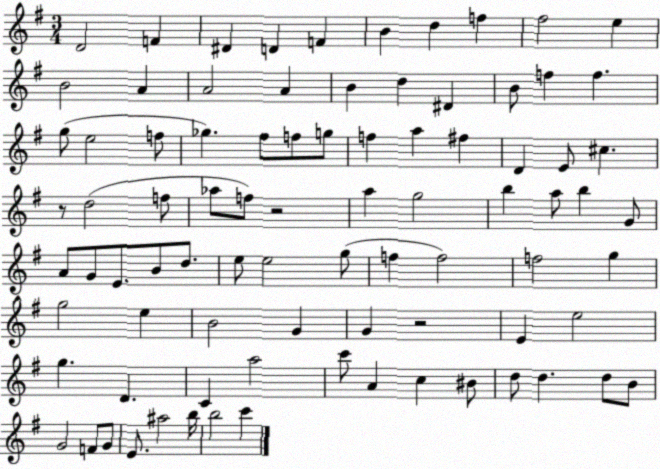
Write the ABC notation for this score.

X:1
T:
M:3/4
L:1/8
K:G
D4 =F2 | ^D2 =D2 =F2 | B2 d2 =f2 | f4 e2 |
B4 A2 | A4 A2 | B2 d2 ^D2 | B =f2 =f3 |
(g e4 =f | _g3) f =f =g | =f2 a2 ^f2 | D2 E ^c3 |
z (d4 =f | _a =f) z4 | a2 g4 | b2 a b2 G |
A G E3/2 B d3/2 | e e4 (g | =f2 =f4) | =f4 g2 |
g4 e2 | B4 G2 | G2 z4 | E2 e4 |
g3 D3 | C2 a4 | c' A2 c2 ^B | d d3 d B |
G4 =F G | E3/2 ^a4 b/2 | b4 c'2 |]